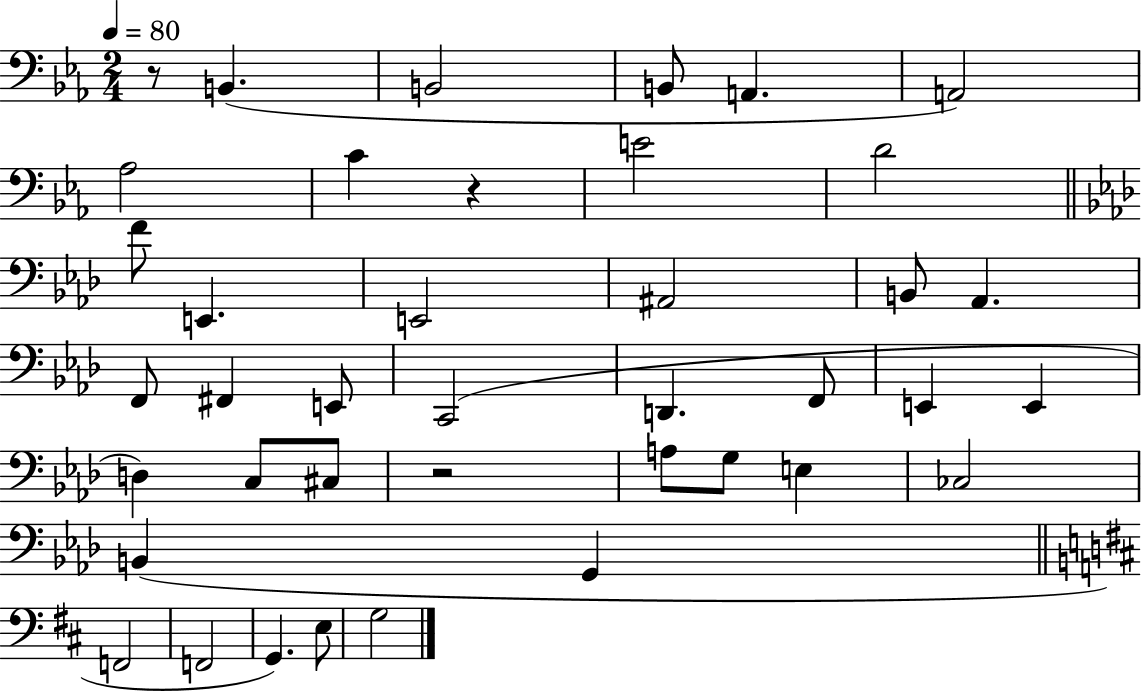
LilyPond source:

{
  \clef bass
  \numericTimeSignature
  \time 2/4
  \key ees \major
  \tempo 4 = 80
  r8 b,4.( | b,2 | b,8 a,4. | a,2) | \break aes2 | c'4 r4 | e'2 | d'2 | \break \bar "||" \break \key aes \major f'8 e,4. | e,2 | ais,2 | b,8 aes,4. | \break f,8 fis,4 e,8 | c,2( | d,4. f,8 | e,4 e,4 | \break d4) c8 cis8 | r2 | a8 g8 e4 | ces2 | \break b,4( g,4 | \bar "||" \break \key d \major f,2 | f,2 | g,4.) e8 | g2 | \break \bar "|."
}